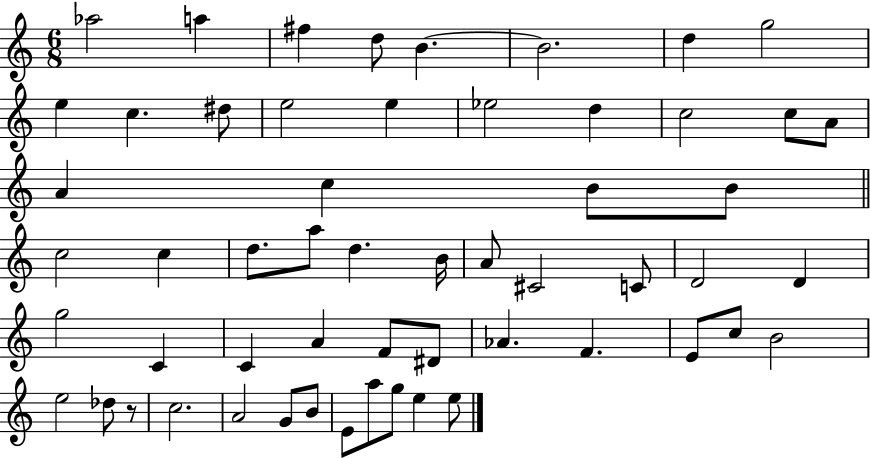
Ab5/h A5/q F#5/q D5/e B4/q. B4/h. D5/q G5/h E5/q C5/q. D#5/e E5/h E5/q Eb5/h D5/q C5/h C5/e A4/e A4/q C5/q B4/e B4/e C5/h C5/q D5/e. A5/e D5/q. B4/s A4/e C#4/h C4/e D4/h D4/q G5/h C4/q C4/q A4/q F4/e D#4/e Ab4/q. F4/q. E4/e C5/e B4/h E5/h Db5/e R/e C5/h. A4/h G4/e B4/e E4/e A5/e G5/e E5/q E5/e